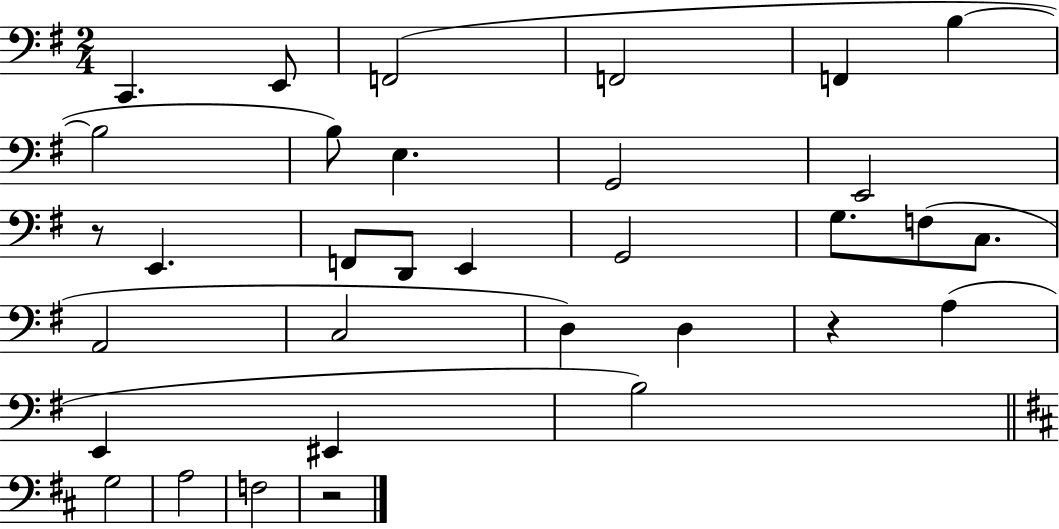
{
  \clef bass
  \numericTimeSignature
  \time 2/4
  \key g \major
  c,4. e,8 | f,2( | f,2 | f,4 b4~ | \break b2 | b8) e4. | g,2 | e,2 | \break r8 e,4. | f,8 d,8 e,4 | g,2 | g8. f8( c8. | \break a,2 | c2 | d4) d4 | r4 a4( | \break e,4 eis,4 | b2) | \bar "||" \break \key b \minor g2 | a2 | f2 | r2 | \break \bar "|."
}